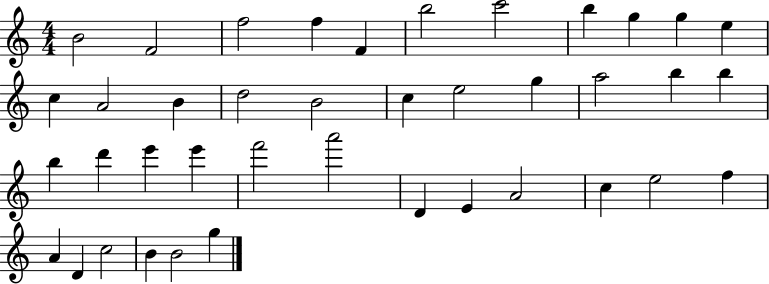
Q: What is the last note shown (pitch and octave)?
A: G5